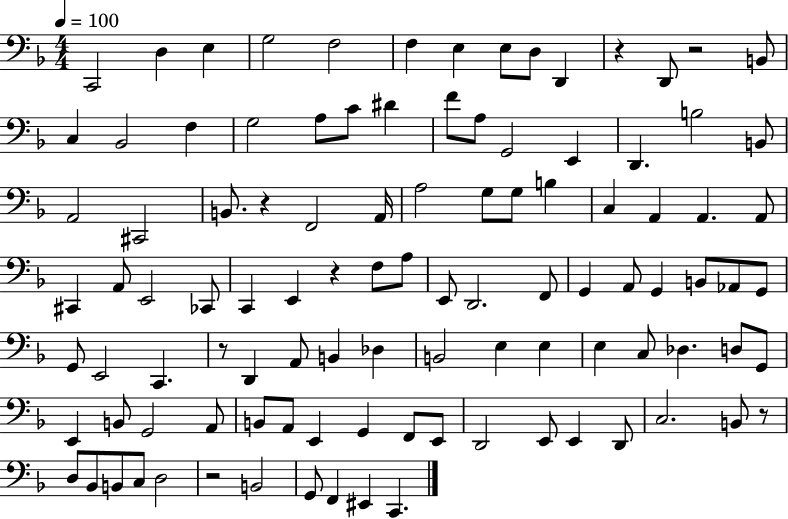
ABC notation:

X:1
T:
M:4/4
L:1/8
Q:1/4=100
K:F clef=bass
C,,4 D,2 E,2 | G,4 F,4 | F,2 E,2 E, D, D,,2 | z2 D,, z4 =B,, |
C,2 B,,4 F,2 | G,4 A, C ^D2 | F A, G,,4 E,,2 | D,,3 =B,4 =B,, |
A,,4 ^C,,4 | =B,,3/2 z2 F,,4 A,,/2 | A,4 G, G, =B,2 | C,2 A,,2 A,,3 A,, |
^C,,2 A,, E,,4 _C,, | C,,2 E,,2 z2 F, A, | E,, D,,6 F,, | G,,2 A,, G,,2 =B,, _A,, G,, |
G,, E,,4 C,,3 | z D,,2 A,, =B,,2 _D,2 | =B,,4 E,2 E,2 | E,2 C, _D,3 =D, G,, |
E,,2 =B,, G,,4 A,, | =B,, A,, E,,2 G,,2 F,, E,, | D,,4 E,, E,,2 D,, | C,6 =B,, z |
D, B,, =B,, C, D,4 | z4 =B,,4 | G,, F,,2 ^E,,2 C,,3 |]